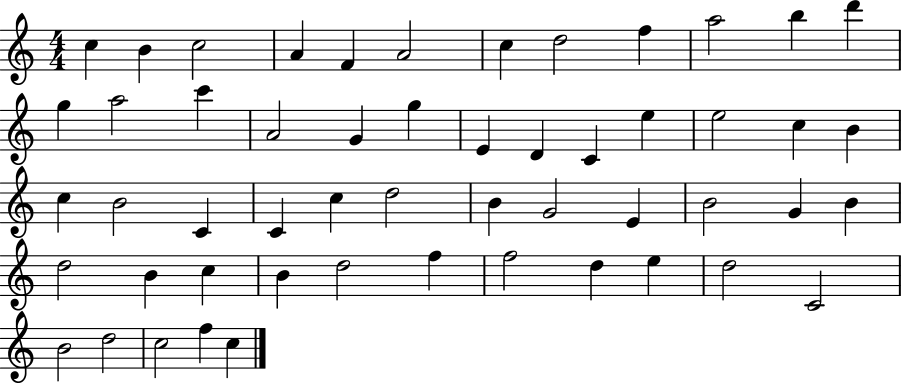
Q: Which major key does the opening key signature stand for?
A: C major